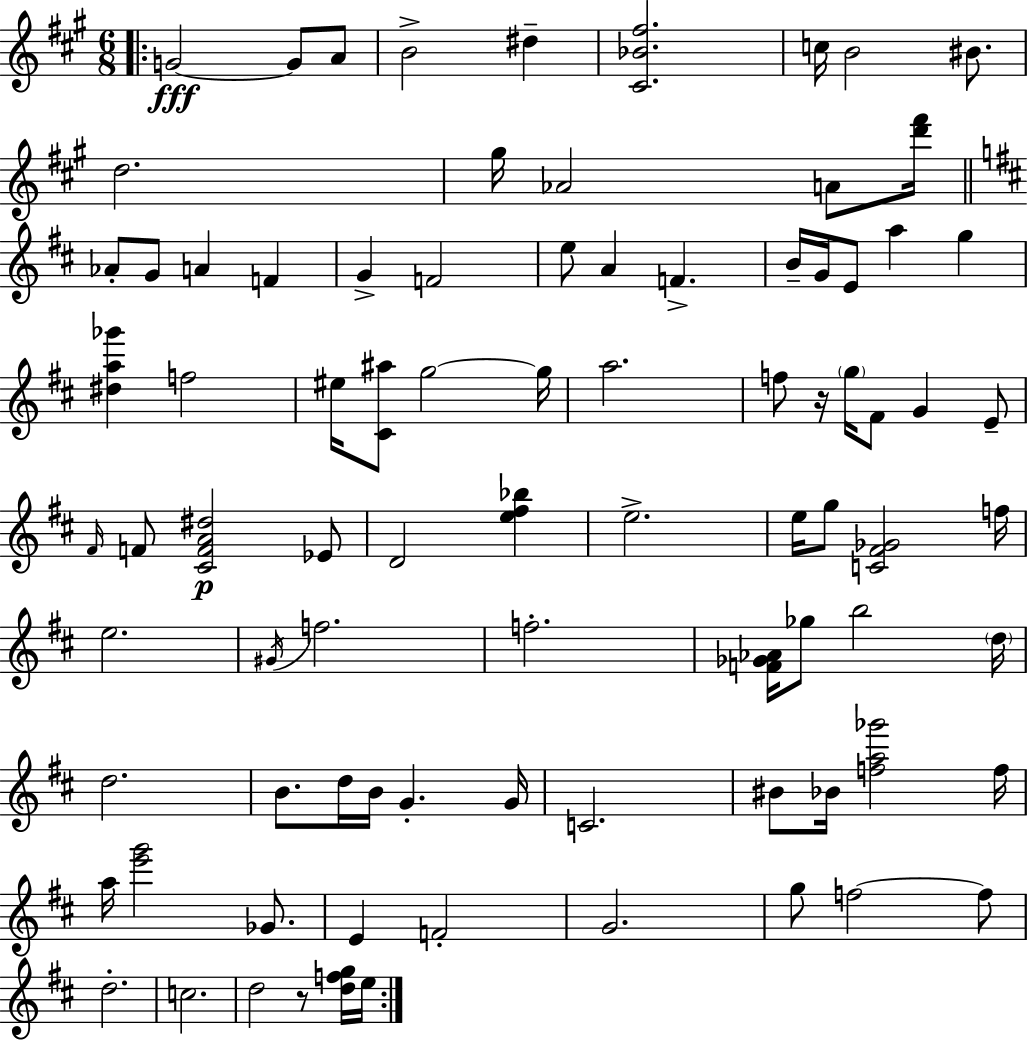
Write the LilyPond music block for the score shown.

{
  \clef treble
  \numericTimeSignature
  \time 6/8
  \key a \major
  \repeat volta 2 { \bar ".|:" g'2~\fff g'8 a'8 | b'2-> dis''4-- | <cis' bes' fis''>2. | c''16 b'2 bis'8. | \break d''2. | gis''16 aes'2 a'8 <d''' fis'''>16 | \bar "||" \break \key b \minor aes'8-. g'8 a'4 f'4 | g'4-> f'2 | e''8 a'4 f'4.-> | b'16-- g'16 e'8 a''4 g''4 | \break <dis'' a'' ges'''>4 f''2 | eis''16 <cis' ais''>8 g''2~ g''16 | a''2. | f''8 r16 \parenthesize g''16 fis'8 g'4 e'8-- | \break \grace { fis'16 } f'8 <cis' f' a' dis''>2\p ees'8 | d'2 <e'' fis'' bes''>4 | e''2.-> | e''16 g''8 <c' fis' ges'>2 f''16 | \break e''2. | \acciaccatura { gis'16 } f''2. | f''2.-. | <f' ges' aes'>16 ges''8 b''2 \parenthesize d''16 | \break d''2. | b'8. d''16 b'16 g'4.-. g'16 | c'2. | bis'8 bes'16 <f'' a'' ges'''>2 f''16 | \break a''16 <e''' g'''>2 ges'8. | e'4 f'2-. | g'2. | g''8 f''2~ f''8 | \break d''2.-. | c''2. | d''2 r8 <d'' f'' g''>16 e''16 | }
}